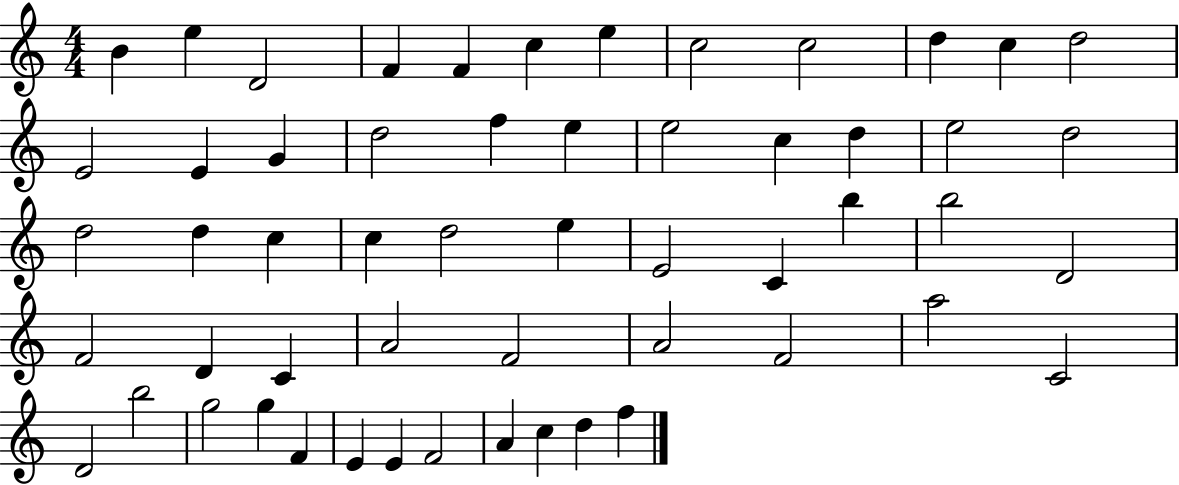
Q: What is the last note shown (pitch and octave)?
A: F5